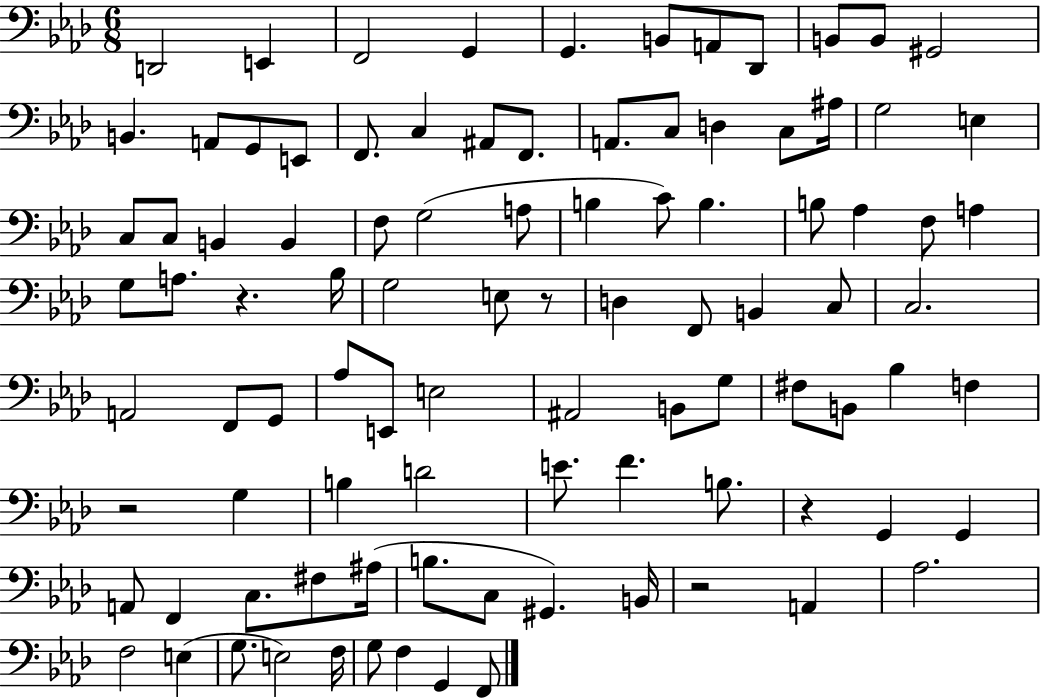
D2/h E2/q F2/h G2/q G2/q. B2/e A2/e Db2/e B2/e B2/e G#2/h B2/q. A2/e G2/e E2/e F2/e. C3/q A#2/e F2/e. A2/e. C3/e D3/q C3/e A#3/s G3/h E3/q C3/e C3/e B2/q B2/q F3/e G3/h A3/e B3/q C4/e B3/q. B3/e Ab3/q F3/e A3/q G3/e A3/e. R/q. Bb3/s G3/h E3/e R/e D3/q F2/e B2/q C3/e C3/h. A2/h F2/e G2/e Ab3/e E2/e E3/h A#2/h B2/e G3/e F#3/e B2/e Bb3/q F3/q R/h G3/q B3/q D4/h E4/e. F4/q. B3/e. R/q G2/q G2/q A2/e F2/q C3/e. F#3/e A#3/s B3/e. C3/e G#2/q. B2/s R/h A2/q Ab3/h. F3/h E3/q G3/e. E3/h F3/s G3/e F3/q G2/q F2/e